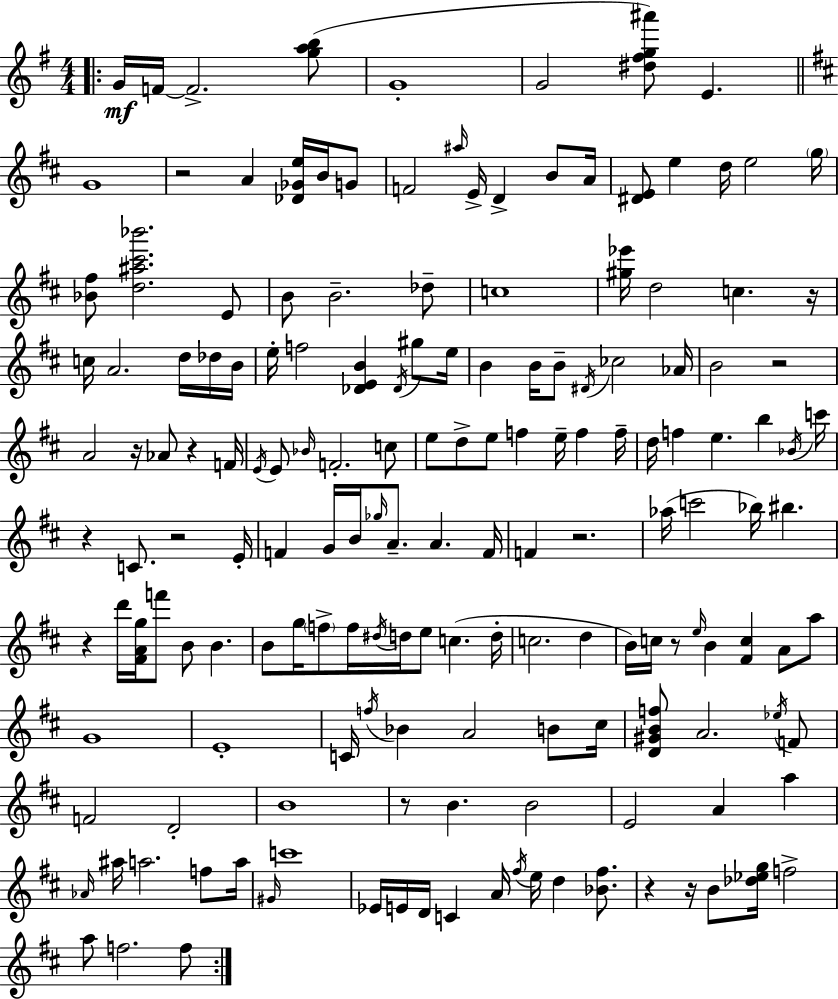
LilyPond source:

{
  \clef treble
  \numericTimeSignature
  \time 4/4
  \key e \minor
  \repeat volta 2 { \bar ".|:" g'16\mf f'16~ f'2.-> <g'' a'' b''>8( | g'1-. | g'2 <dis'' fis'' g'' ais'''>8) e'4. | \bar "||" \break \key b \minor g'1 | r2 a'4 <des' ges' e''>16 b'16 g'8 | f'2 \grace { ais''16 } e'16-> d'4-> b'8 a'16 | <dis' e'>8 e''4 d''16 e''2 \parenthesize g''16 | \break <bes' fis''>8 <d'' ais'' cis''' bes'''>2. e'8 | b'8 b'2.-- des''8-- | c''1 | <gis'' ees'''>16 d''2 c''4. r16 | \break c''16 a'2. d''16 des''16 b'16 | e''16-. f''2 <des' e' b'>4 \acciaccatura { des'16 } gis''8 e''16 | b'4 b'16 b'8-- \acciaccatura { dis'16 } ces''2 aes'16 | b'2 r2 | \break a'2 r16 aes'8 r4 f'16 | \acciaccatura { e'16 } e'8 \grace { bes'16 } f'2.-. c''8 | e''8 d''8-> e''8 f''4 e''16-- f''4 f''16-- | d''16 f''4 e''4. b''4 \acciaccatura { bes'16 } c'''16 | \break r4 c'8. r2 e'16-. | f'4 g'16 b'16 \grace { ges''16 } a'8.-- a'4. f'16 | f'4 r2. | aes''16( c'''2 bes''16) bis''4. | \break r4 d'''16 <fis' a' g''>16 f'''8 b'8 b'4. | b'8 g''16 \parenthesize f''8-> f''16 \acciaccatura { dis''16 } d''16 e''8 c''4.( d''16-. | c''2. d''4 | b'16) c''16 r8 \grace { e''16 } b'4 <fis' c''>4 a'8 a''8 | \break g'1 | e'1-. | c'16 \acciaccatura { f''16 } bes'4 a'2 b'8 cis''16 | <d' gis' b' f''>8 a'2. \acciaccatura { ees''16 } f'8 | \break f'2 d'2-. | b'1 | r8 b'4. b'2 | e'2 a'4 a''4 | \break \grace { aes'16 } ais''16 a''2. f''8 a''16 | \grace { gis'16 } c'''1 | ees'16 e'16 d'16 c'4 a'16 \acciaccatura { fis''16 } e''16 d''4 <bes' fis''>8. | r4 r16 b'8 <des'' ees'' g''>16 f''2-> | \break a''8 f''2. f''8 | }
}